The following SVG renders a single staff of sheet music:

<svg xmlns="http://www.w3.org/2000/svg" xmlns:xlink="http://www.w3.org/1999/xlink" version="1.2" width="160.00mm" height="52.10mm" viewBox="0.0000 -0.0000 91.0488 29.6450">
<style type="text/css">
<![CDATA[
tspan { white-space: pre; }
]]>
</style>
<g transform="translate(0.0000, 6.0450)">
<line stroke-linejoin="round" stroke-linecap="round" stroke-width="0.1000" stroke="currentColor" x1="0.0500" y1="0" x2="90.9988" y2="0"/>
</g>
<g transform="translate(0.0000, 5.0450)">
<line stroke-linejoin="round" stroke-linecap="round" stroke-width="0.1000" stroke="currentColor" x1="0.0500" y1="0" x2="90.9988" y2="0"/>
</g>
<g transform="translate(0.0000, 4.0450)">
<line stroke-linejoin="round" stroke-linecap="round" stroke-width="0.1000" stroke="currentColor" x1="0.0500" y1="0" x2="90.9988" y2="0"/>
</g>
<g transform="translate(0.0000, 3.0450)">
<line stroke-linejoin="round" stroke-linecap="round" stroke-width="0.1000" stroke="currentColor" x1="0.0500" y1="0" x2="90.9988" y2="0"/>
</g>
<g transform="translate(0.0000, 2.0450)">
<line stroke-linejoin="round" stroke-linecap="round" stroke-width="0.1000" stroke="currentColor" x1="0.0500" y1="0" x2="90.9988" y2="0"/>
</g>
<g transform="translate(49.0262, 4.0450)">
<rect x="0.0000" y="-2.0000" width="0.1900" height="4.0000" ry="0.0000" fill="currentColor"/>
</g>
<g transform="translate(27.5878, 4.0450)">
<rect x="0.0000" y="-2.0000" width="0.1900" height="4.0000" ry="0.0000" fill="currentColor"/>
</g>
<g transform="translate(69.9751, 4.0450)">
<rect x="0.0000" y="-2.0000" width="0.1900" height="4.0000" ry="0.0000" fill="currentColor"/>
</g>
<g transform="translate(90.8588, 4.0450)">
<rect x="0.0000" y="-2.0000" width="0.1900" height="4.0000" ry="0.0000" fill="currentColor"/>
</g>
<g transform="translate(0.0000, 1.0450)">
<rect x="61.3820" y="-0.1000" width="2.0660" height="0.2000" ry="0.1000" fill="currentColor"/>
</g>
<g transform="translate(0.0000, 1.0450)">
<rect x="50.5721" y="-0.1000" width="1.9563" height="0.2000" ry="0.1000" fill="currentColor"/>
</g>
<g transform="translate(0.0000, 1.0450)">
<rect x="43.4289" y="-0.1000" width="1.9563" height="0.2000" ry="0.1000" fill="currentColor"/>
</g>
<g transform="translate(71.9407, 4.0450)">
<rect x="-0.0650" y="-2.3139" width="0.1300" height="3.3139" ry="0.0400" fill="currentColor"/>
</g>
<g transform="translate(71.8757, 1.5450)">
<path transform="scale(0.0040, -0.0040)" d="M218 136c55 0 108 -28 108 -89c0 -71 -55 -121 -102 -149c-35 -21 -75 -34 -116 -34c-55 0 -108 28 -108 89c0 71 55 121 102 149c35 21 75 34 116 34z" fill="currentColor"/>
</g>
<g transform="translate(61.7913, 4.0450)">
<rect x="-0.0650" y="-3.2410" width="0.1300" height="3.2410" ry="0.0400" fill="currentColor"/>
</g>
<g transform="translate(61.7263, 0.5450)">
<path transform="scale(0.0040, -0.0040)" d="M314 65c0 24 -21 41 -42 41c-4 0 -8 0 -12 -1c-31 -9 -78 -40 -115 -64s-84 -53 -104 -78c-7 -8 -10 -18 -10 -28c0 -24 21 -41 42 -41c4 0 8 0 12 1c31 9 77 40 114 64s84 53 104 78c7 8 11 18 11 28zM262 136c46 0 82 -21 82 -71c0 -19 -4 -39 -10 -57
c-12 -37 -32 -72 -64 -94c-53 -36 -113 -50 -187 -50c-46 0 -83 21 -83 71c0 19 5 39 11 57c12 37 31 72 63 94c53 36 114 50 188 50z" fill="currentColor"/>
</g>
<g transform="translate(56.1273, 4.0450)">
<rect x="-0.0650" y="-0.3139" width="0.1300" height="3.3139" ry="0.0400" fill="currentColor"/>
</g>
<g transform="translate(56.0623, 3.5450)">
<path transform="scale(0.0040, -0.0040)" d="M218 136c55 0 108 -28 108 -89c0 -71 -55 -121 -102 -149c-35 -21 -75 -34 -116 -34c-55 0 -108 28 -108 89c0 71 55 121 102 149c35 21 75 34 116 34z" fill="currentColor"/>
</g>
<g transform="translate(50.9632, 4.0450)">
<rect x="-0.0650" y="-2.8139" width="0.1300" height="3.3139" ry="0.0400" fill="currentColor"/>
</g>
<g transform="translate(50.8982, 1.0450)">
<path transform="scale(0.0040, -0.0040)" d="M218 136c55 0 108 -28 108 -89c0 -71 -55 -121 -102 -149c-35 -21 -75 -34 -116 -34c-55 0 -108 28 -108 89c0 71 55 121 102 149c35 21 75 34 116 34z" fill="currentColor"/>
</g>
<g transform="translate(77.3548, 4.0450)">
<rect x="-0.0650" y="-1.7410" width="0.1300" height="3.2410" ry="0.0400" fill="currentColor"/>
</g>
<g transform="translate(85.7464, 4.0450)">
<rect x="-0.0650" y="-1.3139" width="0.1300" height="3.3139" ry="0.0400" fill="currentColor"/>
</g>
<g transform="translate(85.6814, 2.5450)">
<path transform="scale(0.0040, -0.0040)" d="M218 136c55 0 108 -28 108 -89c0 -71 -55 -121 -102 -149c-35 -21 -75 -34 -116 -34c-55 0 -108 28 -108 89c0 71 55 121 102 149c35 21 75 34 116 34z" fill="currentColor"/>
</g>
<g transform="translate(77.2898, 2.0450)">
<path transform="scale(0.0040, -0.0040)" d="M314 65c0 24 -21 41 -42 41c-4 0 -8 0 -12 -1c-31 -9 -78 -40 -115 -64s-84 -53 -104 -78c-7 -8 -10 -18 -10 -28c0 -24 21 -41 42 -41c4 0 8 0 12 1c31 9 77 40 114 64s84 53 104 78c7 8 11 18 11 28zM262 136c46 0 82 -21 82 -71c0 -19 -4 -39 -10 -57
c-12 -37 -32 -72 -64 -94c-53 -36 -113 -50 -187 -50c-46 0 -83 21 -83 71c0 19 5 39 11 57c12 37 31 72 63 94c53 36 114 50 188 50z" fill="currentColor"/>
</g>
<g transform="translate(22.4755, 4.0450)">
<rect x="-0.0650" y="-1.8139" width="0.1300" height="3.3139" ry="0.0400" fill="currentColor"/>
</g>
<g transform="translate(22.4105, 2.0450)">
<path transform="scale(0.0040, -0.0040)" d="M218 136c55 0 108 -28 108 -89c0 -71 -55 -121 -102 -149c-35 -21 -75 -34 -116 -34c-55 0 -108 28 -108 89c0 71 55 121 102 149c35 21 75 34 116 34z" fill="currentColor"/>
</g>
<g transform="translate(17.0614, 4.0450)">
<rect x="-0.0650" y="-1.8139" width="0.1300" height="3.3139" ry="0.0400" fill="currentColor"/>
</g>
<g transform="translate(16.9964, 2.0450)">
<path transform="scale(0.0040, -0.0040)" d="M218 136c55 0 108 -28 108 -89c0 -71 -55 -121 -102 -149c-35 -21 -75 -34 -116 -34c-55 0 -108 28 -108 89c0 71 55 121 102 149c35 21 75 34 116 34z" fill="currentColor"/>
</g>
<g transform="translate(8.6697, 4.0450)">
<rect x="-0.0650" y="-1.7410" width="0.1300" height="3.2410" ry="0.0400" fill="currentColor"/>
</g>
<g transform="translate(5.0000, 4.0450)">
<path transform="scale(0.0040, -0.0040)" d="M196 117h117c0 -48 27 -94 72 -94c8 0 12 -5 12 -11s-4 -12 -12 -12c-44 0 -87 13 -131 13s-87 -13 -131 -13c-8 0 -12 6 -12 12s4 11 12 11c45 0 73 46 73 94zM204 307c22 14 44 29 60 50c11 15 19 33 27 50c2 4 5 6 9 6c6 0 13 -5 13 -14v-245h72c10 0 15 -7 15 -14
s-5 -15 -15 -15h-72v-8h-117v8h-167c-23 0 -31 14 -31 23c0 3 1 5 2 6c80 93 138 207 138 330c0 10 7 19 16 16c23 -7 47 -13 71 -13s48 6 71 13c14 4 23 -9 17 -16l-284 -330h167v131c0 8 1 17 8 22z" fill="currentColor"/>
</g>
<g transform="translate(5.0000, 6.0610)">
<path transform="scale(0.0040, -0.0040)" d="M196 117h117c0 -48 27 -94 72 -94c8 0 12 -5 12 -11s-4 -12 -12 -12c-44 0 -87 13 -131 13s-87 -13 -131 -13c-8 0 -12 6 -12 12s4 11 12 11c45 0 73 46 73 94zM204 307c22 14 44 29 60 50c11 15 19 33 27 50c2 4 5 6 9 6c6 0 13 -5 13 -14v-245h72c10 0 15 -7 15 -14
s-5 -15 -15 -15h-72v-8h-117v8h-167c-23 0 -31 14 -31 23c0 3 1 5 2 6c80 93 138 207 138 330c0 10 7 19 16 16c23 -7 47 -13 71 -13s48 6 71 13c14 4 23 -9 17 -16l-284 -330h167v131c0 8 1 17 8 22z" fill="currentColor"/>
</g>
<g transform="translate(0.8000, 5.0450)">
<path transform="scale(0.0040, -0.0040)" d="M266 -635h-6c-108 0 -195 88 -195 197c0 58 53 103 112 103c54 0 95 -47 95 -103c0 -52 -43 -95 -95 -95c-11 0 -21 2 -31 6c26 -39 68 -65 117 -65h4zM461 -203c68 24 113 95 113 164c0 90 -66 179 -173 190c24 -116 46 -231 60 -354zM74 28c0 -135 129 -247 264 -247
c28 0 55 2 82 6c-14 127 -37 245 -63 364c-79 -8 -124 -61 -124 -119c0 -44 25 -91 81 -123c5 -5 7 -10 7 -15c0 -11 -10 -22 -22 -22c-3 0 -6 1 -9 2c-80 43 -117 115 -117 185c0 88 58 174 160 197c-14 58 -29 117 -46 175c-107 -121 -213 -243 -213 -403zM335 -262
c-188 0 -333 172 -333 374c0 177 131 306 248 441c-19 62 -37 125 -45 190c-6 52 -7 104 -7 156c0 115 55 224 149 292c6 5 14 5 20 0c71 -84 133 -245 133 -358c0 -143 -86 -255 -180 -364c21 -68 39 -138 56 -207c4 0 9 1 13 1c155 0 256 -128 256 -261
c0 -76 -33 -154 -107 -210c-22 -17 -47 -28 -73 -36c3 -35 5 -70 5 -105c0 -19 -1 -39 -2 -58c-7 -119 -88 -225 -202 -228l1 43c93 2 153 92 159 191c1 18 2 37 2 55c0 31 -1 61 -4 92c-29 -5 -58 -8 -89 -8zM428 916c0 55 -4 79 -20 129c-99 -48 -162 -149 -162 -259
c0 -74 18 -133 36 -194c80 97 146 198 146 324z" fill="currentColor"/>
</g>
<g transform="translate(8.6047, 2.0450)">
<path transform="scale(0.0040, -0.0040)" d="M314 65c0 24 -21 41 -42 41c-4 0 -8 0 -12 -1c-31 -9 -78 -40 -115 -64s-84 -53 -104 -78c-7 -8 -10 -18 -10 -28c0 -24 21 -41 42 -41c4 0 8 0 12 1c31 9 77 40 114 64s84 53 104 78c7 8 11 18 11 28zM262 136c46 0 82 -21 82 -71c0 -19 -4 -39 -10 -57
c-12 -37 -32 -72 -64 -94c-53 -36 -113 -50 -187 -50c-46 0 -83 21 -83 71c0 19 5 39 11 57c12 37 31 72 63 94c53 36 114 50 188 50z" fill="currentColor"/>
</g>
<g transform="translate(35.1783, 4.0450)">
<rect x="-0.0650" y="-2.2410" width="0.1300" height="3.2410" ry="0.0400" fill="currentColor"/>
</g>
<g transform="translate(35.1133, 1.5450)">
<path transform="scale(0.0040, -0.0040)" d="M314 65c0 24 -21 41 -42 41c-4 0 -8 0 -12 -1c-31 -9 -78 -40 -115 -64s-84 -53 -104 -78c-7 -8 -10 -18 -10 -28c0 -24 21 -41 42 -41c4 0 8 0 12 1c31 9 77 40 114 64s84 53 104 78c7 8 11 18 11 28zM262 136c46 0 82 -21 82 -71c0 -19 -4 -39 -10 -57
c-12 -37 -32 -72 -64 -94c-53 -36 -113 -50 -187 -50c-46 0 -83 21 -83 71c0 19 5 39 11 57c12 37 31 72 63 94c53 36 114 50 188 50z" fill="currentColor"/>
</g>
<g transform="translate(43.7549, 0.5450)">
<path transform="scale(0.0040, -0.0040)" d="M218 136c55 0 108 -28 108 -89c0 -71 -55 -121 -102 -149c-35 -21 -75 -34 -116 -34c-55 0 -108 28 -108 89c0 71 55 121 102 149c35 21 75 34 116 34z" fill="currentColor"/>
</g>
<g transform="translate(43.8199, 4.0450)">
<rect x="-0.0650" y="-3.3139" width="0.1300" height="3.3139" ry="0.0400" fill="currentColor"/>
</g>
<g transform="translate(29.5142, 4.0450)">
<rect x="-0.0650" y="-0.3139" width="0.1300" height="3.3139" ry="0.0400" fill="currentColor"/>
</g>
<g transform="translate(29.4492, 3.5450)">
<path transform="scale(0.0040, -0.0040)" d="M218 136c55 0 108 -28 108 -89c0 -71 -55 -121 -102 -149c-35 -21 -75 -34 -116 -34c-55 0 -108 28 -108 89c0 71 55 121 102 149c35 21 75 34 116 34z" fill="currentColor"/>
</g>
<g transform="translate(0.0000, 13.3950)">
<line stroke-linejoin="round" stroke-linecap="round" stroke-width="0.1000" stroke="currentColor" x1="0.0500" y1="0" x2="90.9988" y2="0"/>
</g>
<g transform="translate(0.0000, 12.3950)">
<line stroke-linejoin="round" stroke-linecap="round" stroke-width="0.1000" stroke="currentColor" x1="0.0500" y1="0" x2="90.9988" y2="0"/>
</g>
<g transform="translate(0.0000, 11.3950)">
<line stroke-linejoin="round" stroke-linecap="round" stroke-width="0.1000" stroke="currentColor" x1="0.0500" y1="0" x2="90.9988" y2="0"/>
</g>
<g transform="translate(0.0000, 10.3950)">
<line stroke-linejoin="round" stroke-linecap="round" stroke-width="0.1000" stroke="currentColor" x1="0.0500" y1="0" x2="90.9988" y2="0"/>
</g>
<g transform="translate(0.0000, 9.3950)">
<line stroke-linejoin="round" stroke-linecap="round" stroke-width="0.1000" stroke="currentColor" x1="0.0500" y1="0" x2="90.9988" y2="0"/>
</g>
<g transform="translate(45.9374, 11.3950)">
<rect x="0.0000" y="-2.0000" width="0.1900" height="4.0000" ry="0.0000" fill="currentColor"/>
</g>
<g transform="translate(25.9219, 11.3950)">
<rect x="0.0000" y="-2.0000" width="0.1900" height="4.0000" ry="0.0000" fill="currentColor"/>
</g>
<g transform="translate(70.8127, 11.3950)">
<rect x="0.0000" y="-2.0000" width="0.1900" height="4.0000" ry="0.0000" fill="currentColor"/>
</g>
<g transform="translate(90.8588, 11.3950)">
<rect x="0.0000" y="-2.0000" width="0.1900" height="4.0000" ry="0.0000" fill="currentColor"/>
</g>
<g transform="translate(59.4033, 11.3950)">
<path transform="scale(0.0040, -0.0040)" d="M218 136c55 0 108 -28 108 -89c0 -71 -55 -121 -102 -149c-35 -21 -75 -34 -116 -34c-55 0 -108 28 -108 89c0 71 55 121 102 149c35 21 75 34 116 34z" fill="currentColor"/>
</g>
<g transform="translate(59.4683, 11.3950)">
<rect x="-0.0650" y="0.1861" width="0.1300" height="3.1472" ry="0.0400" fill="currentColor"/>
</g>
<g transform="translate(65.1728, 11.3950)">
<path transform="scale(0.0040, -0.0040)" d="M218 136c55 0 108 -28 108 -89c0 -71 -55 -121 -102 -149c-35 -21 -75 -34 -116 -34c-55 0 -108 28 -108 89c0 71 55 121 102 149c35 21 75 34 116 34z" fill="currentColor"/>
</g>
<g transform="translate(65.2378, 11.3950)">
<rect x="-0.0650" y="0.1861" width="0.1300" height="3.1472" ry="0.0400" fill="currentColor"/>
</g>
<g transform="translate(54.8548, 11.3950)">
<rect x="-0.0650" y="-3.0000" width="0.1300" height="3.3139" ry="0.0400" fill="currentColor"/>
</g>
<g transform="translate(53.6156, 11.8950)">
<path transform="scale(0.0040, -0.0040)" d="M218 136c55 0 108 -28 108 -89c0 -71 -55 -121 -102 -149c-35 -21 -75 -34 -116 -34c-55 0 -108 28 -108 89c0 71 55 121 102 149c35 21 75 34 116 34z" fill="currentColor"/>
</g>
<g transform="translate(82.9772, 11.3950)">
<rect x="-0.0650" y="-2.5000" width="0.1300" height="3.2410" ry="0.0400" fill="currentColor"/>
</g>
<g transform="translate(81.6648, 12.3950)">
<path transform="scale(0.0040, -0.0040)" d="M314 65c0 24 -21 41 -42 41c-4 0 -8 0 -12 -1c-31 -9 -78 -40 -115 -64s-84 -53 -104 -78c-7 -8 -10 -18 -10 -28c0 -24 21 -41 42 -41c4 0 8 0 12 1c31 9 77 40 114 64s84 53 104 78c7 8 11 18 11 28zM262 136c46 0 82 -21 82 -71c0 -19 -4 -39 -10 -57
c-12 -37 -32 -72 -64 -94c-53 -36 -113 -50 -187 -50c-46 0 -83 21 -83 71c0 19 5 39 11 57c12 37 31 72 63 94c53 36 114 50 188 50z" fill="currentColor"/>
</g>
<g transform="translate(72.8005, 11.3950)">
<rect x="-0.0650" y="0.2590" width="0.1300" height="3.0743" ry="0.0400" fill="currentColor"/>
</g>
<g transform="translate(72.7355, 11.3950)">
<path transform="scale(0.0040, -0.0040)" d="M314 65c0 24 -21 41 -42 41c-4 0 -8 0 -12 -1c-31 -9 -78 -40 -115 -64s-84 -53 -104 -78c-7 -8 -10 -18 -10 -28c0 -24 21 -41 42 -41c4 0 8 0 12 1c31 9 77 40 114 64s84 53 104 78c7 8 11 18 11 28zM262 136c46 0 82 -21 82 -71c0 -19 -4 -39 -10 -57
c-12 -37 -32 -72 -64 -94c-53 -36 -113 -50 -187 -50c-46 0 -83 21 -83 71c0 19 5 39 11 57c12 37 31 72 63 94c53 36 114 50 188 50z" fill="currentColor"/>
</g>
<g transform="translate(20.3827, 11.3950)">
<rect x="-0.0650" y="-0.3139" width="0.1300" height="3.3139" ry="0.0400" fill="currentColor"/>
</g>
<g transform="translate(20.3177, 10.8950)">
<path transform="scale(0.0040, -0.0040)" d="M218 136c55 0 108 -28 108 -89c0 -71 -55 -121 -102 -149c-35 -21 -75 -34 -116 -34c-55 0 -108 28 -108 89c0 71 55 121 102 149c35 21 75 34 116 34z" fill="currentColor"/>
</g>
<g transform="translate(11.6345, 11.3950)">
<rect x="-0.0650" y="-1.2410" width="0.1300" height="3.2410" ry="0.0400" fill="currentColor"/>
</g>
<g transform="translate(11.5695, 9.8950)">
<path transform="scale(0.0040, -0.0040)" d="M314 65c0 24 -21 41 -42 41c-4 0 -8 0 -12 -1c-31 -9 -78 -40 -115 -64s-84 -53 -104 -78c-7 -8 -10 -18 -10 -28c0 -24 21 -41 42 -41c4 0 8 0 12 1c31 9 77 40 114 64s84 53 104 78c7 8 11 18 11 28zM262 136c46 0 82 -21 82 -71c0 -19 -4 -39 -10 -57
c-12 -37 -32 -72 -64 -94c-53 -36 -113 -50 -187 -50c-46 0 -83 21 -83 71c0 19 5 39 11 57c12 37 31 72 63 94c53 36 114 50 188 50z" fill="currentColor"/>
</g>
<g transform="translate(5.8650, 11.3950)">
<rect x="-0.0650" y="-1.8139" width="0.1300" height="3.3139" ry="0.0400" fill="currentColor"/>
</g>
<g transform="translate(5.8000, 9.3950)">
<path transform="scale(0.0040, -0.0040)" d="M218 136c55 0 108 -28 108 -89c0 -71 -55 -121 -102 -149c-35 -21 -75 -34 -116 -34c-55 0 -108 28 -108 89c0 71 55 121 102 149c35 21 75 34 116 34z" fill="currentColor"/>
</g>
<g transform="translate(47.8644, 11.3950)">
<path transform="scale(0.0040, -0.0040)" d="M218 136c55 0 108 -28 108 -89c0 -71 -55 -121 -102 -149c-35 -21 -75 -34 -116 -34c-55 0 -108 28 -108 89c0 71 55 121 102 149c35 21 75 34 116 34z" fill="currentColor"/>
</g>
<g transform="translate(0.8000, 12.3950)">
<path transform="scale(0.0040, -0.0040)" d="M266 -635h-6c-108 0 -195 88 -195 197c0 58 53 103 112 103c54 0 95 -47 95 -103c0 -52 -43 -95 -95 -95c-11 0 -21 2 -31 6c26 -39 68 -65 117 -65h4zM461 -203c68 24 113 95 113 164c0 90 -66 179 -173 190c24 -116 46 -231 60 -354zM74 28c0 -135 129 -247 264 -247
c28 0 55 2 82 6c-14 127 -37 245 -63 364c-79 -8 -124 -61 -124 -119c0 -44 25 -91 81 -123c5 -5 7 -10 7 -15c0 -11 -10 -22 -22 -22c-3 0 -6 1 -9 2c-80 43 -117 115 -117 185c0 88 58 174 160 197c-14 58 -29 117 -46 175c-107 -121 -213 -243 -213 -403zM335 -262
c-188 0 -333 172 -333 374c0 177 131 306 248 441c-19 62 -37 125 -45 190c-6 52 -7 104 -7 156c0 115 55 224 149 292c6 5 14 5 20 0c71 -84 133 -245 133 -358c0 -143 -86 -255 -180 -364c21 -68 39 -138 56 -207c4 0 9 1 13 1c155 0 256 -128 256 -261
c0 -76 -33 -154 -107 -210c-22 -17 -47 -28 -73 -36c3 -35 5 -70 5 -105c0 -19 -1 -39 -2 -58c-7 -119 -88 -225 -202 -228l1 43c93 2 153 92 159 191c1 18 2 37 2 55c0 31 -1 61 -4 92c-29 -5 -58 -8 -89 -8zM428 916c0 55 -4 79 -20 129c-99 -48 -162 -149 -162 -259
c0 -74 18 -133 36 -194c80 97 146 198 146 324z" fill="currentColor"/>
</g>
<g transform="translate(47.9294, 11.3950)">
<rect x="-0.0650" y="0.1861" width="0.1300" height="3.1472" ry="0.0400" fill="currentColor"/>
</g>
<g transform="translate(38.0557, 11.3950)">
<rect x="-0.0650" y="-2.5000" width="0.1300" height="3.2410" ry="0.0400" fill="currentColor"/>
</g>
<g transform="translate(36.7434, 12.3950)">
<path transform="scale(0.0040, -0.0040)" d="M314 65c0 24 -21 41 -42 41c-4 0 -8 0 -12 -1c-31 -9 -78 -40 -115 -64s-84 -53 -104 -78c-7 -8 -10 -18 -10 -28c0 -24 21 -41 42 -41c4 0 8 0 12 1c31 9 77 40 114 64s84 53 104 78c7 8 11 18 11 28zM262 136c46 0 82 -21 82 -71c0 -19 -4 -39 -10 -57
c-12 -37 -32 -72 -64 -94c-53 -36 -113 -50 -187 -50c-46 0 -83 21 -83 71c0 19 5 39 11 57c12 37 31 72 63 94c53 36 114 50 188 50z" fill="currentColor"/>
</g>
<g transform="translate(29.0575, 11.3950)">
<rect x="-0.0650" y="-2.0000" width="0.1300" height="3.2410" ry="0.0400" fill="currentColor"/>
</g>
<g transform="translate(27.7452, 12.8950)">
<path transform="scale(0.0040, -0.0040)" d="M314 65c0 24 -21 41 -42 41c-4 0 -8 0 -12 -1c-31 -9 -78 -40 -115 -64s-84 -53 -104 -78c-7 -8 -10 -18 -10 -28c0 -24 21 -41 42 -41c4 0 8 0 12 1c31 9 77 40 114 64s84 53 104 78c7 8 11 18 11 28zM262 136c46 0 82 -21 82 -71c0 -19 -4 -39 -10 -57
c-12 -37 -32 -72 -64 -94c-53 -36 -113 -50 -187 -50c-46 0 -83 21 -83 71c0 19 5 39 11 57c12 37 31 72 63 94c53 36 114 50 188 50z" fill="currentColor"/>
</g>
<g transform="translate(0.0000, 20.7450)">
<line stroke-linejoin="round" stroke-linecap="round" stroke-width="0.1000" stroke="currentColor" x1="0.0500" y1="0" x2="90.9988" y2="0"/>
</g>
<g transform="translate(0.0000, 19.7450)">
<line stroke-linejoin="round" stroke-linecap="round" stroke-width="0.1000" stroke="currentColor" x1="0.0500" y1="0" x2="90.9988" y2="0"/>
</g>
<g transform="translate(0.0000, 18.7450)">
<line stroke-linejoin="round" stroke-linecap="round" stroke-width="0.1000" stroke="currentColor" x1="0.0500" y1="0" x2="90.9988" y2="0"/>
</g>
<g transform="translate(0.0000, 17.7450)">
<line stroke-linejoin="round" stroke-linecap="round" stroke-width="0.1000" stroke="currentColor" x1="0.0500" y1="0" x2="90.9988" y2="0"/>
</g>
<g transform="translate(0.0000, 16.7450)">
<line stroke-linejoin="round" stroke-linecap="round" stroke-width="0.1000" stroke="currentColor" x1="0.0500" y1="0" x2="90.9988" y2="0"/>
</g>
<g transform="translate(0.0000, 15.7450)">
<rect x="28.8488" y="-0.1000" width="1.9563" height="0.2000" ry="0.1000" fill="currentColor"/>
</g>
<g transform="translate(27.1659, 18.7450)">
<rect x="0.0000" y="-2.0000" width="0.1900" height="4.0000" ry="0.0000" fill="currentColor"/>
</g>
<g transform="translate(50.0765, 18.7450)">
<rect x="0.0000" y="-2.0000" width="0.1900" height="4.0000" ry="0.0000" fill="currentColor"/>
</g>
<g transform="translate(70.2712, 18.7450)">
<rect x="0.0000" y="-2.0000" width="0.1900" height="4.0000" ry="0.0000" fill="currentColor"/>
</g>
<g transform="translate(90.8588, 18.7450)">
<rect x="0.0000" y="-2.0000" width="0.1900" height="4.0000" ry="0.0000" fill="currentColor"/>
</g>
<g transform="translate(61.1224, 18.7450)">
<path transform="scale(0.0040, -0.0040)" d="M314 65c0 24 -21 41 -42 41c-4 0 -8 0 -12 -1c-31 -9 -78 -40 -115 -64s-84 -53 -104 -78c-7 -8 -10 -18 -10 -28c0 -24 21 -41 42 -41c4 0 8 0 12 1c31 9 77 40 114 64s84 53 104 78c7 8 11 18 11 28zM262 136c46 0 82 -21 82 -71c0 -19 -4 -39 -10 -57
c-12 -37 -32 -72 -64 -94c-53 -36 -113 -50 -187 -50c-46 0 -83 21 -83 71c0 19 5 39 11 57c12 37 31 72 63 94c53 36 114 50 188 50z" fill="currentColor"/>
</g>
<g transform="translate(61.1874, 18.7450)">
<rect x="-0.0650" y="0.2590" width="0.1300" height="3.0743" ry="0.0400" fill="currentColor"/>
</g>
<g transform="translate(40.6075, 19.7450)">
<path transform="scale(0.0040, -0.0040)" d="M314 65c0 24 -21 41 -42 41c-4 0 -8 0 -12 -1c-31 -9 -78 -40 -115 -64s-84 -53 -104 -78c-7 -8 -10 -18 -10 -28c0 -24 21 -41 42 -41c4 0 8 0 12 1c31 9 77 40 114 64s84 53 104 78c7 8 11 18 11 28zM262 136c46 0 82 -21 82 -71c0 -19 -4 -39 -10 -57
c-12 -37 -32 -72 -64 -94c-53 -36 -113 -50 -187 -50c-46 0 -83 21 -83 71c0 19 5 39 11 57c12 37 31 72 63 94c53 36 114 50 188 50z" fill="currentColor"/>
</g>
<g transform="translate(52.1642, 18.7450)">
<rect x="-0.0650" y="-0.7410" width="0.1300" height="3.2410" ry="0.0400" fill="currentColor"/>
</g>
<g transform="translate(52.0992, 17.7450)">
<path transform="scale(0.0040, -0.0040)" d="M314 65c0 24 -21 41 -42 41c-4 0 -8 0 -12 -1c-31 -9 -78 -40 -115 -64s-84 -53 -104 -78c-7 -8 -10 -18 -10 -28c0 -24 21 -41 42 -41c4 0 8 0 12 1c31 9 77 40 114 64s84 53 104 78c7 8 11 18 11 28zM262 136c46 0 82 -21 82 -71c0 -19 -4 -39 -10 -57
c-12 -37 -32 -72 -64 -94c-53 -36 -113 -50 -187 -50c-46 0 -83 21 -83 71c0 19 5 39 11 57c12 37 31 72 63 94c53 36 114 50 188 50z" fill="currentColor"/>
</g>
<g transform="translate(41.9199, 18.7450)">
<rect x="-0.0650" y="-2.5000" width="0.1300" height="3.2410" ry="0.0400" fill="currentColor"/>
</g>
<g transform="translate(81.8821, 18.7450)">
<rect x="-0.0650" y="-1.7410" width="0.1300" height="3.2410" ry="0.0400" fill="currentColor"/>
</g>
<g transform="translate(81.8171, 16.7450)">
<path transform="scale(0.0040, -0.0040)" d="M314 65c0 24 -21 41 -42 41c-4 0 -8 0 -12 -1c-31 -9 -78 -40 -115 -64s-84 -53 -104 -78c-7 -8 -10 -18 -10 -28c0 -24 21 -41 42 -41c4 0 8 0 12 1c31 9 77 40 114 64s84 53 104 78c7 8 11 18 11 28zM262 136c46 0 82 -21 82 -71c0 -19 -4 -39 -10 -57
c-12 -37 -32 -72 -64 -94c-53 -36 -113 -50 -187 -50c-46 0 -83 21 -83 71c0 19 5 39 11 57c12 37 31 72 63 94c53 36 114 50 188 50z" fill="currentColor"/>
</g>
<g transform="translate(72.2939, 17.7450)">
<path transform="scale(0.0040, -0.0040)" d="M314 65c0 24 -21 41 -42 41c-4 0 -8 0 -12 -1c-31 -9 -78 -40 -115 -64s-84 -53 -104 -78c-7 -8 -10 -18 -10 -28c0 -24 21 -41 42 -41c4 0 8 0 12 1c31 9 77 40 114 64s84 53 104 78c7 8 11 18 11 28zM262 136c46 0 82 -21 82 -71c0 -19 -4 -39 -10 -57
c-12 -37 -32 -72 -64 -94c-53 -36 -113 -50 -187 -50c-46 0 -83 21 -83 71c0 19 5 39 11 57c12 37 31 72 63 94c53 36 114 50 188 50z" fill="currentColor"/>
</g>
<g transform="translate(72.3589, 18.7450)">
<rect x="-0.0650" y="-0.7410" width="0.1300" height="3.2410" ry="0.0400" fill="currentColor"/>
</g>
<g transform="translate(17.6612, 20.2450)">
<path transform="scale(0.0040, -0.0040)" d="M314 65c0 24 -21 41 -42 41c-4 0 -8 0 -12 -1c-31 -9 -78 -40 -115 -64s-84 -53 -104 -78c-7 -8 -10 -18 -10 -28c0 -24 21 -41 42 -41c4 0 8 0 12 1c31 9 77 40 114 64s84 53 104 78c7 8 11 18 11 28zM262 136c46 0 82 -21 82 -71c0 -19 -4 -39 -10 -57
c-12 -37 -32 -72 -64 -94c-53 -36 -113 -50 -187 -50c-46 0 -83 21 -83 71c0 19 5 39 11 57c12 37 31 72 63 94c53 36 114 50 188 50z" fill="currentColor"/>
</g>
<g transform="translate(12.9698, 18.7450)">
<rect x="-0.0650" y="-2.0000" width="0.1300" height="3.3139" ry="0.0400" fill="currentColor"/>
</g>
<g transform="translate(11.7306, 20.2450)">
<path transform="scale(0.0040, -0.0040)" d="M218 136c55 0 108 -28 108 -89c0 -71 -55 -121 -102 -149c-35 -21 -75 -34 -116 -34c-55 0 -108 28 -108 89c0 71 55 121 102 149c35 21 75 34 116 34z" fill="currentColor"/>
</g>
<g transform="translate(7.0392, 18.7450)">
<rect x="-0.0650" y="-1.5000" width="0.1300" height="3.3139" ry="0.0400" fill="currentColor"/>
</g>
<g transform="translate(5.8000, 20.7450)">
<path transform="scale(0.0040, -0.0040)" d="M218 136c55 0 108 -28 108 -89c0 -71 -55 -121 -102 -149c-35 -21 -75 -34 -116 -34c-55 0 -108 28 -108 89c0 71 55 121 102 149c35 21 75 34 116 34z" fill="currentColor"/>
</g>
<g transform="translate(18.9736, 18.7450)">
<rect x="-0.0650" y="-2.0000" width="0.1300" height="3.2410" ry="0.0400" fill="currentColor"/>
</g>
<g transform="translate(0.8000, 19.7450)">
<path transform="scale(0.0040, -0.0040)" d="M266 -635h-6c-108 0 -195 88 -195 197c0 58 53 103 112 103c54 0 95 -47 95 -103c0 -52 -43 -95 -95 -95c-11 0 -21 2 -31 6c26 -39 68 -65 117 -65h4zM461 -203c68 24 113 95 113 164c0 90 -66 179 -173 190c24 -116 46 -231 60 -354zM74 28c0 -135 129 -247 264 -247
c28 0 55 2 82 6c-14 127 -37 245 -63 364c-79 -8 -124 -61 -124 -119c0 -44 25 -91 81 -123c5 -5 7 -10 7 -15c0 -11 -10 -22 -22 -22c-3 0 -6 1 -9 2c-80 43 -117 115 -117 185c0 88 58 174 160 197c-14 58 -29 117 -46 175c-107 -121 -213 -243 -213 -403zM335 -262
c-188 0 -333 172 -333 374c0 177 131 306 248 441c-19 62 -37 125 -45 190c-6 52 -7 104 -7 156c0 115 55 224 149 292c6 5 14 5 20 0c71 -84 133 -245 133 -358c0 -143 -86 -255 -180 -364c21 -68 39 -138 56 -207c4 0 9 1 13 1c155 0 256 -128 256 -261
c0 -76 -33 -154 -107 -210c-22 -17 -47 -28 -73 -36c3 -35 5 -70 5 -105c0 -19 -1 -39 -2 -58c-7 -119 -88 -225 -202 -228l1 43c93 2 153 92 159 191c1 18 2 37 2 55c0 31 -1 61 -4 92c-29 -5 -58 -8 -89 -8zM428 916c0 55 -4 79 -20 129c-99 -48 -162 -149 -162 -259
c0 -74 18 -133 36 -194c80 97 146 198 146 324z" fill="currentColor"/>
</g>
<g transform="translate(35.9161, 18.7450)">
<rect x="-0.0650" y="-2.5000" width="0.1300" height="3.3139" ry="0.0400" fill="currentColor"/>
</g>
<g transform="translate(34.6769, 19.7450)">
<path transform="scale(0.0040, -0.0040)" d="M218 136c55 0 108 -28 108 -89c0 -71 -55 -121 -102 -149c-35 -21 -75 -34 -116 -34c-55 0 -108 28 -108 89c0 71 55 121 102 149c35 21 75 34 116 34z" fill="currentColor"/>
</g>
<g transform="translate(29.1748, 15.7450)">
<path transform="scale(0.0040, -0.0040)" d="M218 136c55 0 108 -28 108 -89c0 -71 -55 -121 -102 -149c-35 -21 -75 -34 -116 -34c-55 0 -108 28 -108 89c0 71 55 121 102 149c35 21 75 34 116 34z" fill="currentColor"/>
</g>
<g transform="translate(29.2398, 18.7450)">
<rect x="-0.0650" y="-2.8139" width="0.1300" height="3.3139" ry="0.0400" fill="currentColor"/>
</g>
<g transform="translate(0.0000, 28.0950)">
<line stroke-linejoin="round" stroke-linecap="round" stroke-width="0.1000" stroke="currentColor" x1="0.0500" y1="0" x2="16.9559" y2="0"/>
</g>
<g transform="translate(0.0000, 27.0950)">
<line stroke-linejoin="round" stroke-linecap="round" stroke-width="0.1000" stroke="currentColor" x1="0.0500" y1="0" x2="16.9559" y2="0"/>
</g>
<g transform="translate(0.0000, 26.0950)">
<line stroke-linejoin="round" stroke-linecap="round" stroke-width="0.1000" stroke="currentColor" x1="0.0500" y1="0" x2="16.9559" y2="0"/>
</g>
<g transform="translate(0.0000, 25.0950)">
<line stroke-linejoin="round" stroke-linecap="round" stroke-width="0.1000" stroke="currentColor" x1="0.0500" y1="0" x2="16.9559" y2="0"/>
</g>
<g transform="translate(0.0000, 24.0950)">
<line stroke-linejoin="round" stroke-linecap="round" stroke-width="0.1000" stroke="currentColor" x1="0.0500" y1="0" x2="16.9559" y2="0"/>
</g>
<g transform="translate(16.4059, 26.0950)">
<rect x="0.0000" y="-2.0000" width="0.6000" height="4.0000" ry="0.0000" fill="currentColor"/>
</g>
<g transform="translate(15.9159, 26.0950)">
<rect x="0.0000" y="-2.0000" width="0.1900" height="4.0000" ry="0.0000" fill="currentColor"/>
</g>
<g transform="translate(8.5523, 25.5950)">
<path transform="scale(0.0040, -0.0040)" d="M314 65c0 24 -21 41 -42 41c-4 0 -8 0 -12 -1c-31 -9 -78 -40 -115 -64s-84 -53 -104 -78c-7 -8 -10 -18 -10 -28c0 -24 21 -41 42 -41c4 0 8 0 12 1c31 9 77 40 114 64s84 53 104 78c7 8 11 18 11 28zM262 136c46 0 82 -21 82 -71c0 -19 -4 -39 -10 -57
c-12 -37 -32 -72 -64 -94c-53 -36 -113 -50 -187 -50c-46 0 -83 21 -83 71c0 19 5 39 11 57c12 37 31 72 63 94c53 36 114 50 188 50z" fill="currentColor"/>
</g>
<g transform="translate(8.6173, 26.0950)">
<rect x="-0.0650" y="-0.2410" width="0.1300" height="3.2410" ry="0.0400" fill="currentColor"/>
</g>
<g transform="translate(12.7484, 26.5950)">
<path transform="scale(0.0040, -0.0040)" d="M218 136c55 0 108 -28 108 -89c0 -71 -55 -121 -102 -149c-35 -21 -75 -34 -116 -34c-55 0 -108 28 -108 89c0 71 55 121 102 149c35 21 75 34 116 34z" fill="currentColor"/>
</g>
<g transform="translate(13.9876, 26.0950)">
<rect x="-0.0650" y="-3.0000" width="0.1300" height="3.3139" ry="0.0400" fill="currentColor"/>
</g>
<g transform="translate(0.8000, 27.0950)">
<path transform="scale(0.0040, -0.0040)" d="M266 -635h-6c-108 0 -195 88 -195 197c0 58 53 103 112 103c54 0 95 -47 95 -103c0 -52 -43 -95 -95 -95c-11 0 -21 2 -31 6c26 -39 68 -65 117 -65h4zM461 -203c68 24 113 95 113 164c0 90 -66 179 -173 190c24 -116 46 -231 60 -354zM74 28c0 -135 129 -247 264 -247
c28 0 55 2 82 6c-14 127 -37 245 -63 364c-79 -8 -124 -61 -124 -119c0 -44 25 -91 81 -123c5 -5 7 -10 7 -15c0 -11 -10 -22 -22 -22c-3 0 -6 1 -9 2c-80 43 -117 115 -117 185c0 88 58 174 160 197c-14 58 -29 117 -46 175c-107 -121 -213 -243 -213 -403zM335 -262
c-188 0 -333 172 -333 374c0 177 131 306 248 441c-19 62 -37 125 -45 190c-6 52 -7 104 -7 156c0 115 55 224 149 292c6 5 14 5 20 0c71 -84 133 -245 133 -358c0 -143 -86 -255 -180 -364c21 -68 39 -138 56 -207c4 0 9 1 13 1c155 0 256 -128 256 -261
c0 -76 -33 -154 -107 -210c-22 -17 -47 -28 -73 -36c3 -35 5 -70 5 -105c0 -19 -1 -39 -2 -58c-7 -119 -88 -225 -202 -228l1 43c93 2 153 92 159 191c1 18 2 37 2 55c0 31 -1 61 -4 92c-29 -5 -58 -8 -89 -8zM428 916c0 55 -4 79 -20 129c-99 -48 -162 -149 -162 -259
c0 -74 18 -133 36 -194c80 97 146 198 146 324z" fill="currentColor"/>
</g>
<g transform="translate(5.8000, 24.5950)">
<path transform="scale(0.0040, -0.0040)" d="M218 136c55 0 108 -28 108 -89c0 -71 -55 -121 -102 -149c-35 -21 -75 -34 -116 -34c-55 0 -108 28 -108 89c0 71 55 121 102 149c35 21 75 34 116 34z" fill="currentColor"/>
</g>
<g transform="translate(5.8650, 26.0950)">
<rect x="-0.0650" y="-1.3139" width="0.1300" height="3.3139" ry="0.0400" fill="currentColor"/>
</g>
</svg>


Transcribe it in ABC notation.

X:1
T:
M:4/4
L:1/8
K:C
f4 f2 f2 | c2 g4 b2 | a2 c2 b4 | g2 f4 e2 |
f2 e4 c2 | F4 G4 | B2 A2 B2 B2 | B4 G4 |
E2 F2 F4 | a2 G2 G4 | d4 B4 | d4 f4 |
e2 c4 A2 |]